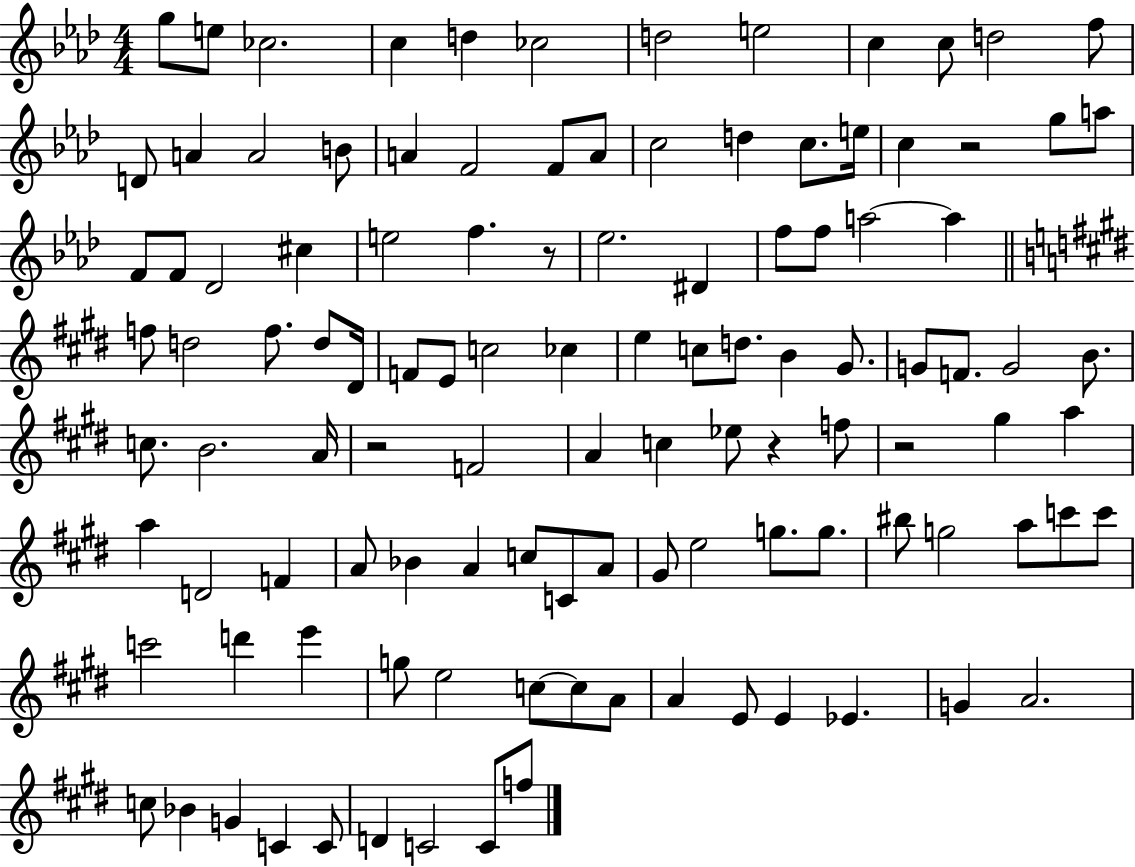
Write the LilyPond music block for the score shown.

{
  \clef treble
  \numericTimeSignature
  \time 4/4
  \key aes \major
  g''8 e''8 ces''2. | c''4 d''4 ces''2 | d''2 e''2 | c''4 c''8 d''2 f''8 | \break d'8 a'4 a'2 b'8 | a'4 f'2 f'8 a'8 | c''2 d''4 c''8. e''16 | c''4 r2 g''8 a''8 | \break f'8 f'8 des'2 cis''4 | e''2 f''4. r8 | ees''2. dis'4 | f''8 f''8 a''2~ a''4 | \break \bar "||" \break \key e \major f''8 d''2 f''8. d''8 dis'16 | f'8 e'8 c''2 ces''4 | e''4 c''8 d''8. b'4 gis'8. | g'8 f'8. g'2 b'8. | \break c''8. b'2. a'16 | r2 f'2 | a'4 c''4 ees''8 r4 f''8 | r2 gis''4 a''4 | \break a''4 d'2 f'4 | a'8 bes'4 a'4 c''8 c'8 a'8 | gis'8 e''2 g''8. g''8. | bis''8 g''2 a''8 c'''8 c'''8 | \break c'''2 d'''4 e'''4 | g''8 e''2 c''8~ c''8 a'8 | a'4 e'8 e'4 ees'4. | g'4 a'2. | \break c''8 bes'4 g'4 c'4 c'8 | d'4 c'2 c'8 f''8 | \bar "|."
}